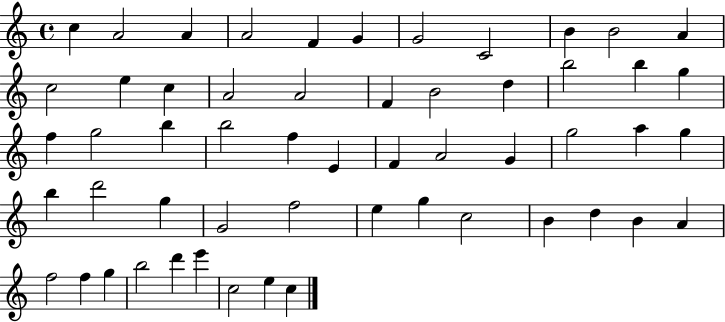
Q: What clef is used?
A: treble